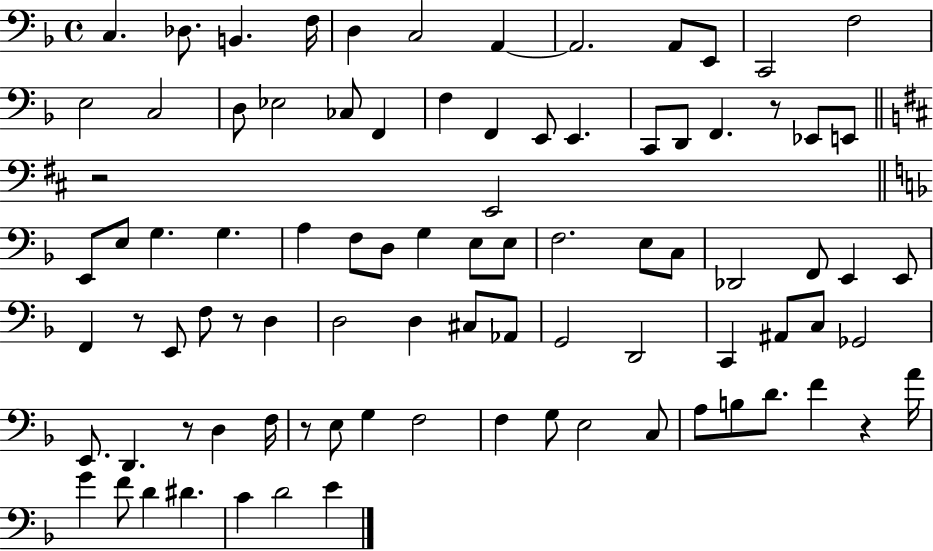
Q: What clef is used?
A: bass